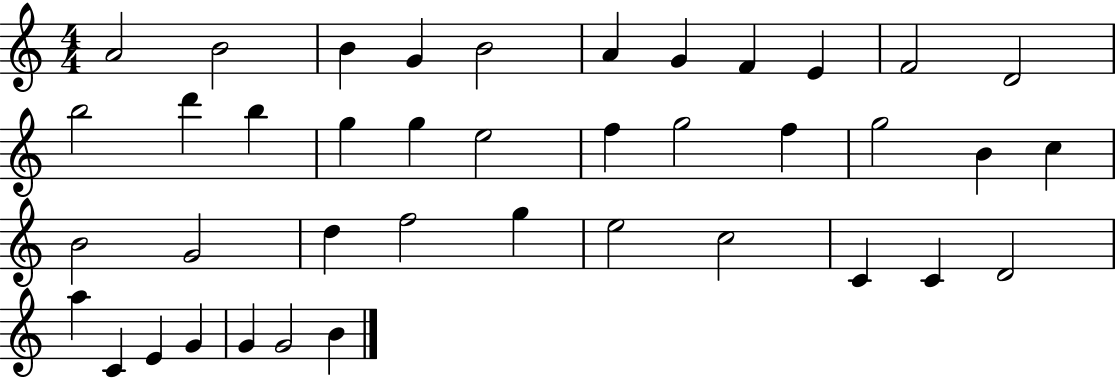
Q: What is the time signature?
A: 4/4